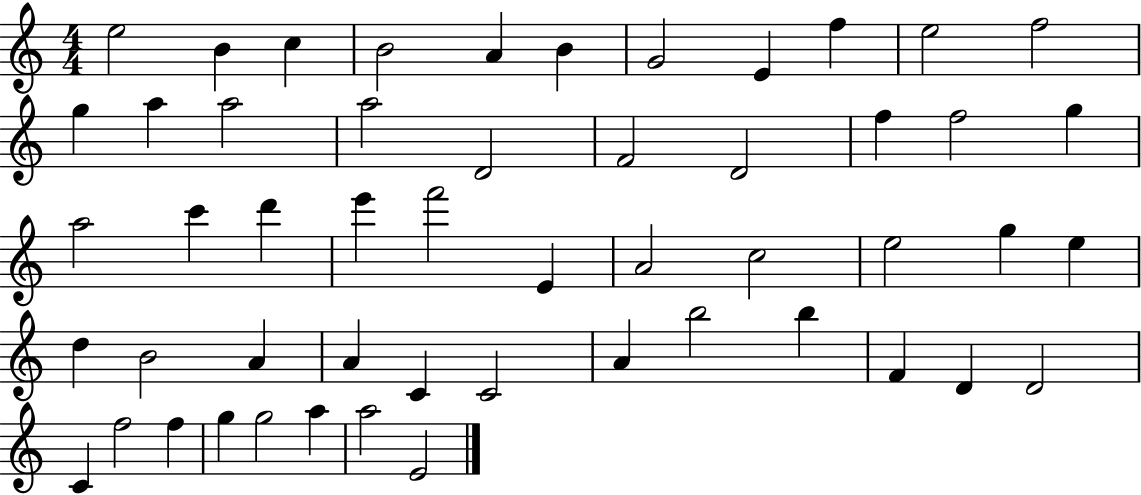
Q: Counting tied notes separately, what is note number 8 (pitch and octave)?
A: E4